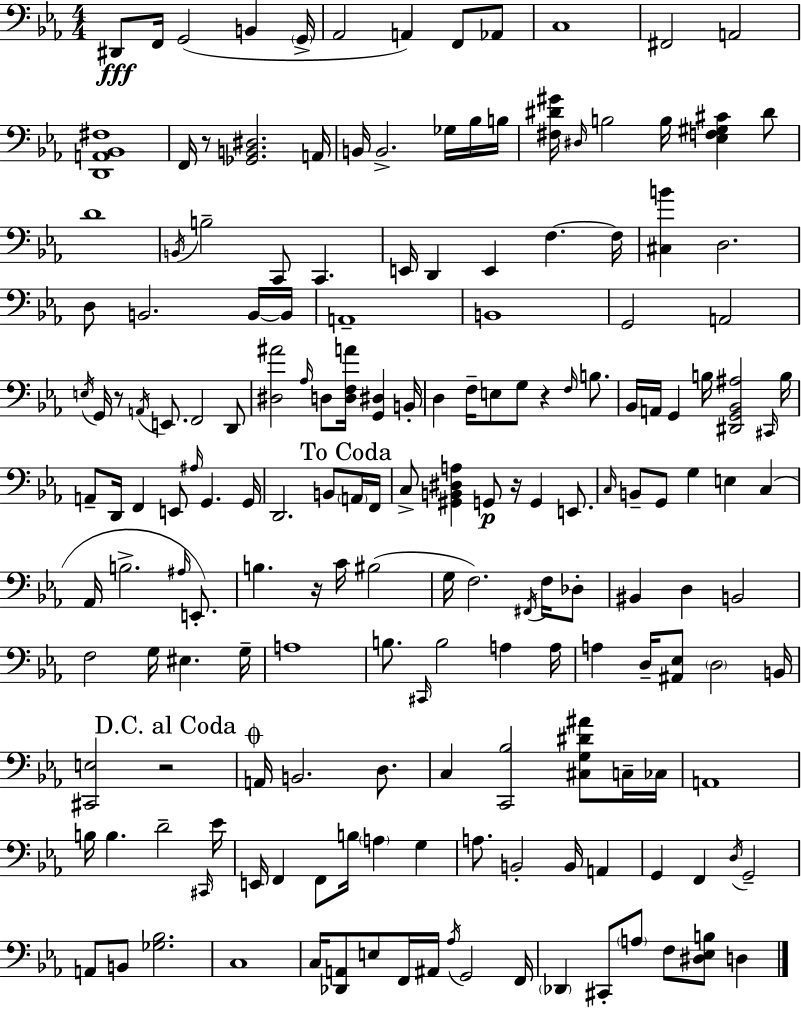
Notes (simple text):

D#2/e F2/s G2/h B2/q G2/s Ab2/h A2/q F2/e Ab2/e C3/w F#2/h A2/h [D2,A2,Bb2,F#3]/w F2/s R/e [Gb2,B2,D#3]/h. A2/s B2/s B2/h. Gb3/s Bb3/s B3/s [F#3,D#4,G#4]/s {D#3/s} B3/h B3/s [Eb3,F3,G#3,C#4]/q D#4/e D4/w {B2/s} B3/h C2/e C2/q. E2/s D2/q E2/q F3/q. F3/s [C#3,B4]/q D3/h. D3/e B2/h. B2/s B2/s A2/w B2/w G2/h A2/h {E3/s} G2/s R/e {A2/s} E2/e. F2/h D2/e [D#3,A#4]/h {Ab3/s} D3/e [D3,F3,A4]/s [G2,D#3]/q B2/s D3/q F3/s E3/e G3/e R/q {F3/s} B3/e. Bb2/s A2/s G2/q B3/s [D#2,G2,Bb2,A#3]/h {C#2/s} B3/s A2/e D2/s F2/q E2/e {A#3/s} G2/q. G2/s D2/h. B2/e A2/s F2/s C3/e [G#2,B2,D#3,A3]/q G2/e R/s G2/q E2/e. {C3/s} B2/e G2/e G3/q E3/q C3/q Ab2/s B3/h. {A#3/s} E2/e. B3/q. R/s C4/s B#3/h G3/s F3/h. {F#2/s} F3/s Db3/e B#2/q D3/q B2/h F3/h G3/s E#3/q. G3/s A3/w B3/e. {C#2/s} B3/h A3/q A3/s A3/q D3/s [A#2,Eb3]/e D3/h B2/s [C#2,E3]/h R/h A2/s B2/h. D3/e. C3/q [C2,Bb3]/h [C#3,G3,D#4,A#4]/e C3/s Cb3/s A2/w B3/s B3/q. D4/h {C#2/s} Eb4/s E2/s F2/q F2/e B3/s A3/q G3/q A3/e. B2/h B2/s A2/q G2/q F2/q {D3/s} G2/h A2/e B2/e [Gb3,Bb3]/h. C3/w C3/s [Db2,A2]/e E3/e F2/s A#2/s {Ab3/s} G2/h F2/s Db2/q C#2/e A3/e F3/e [D#3,Eb3,B3]/e D3/q